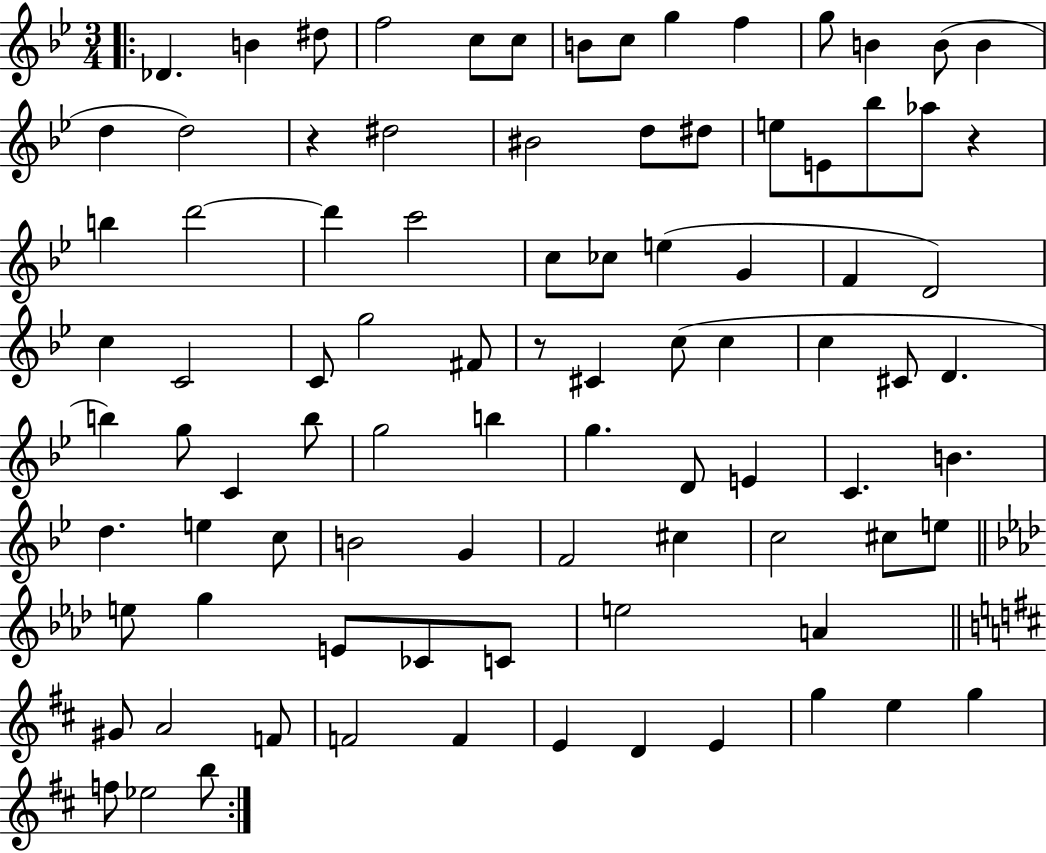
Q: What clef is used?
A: treble